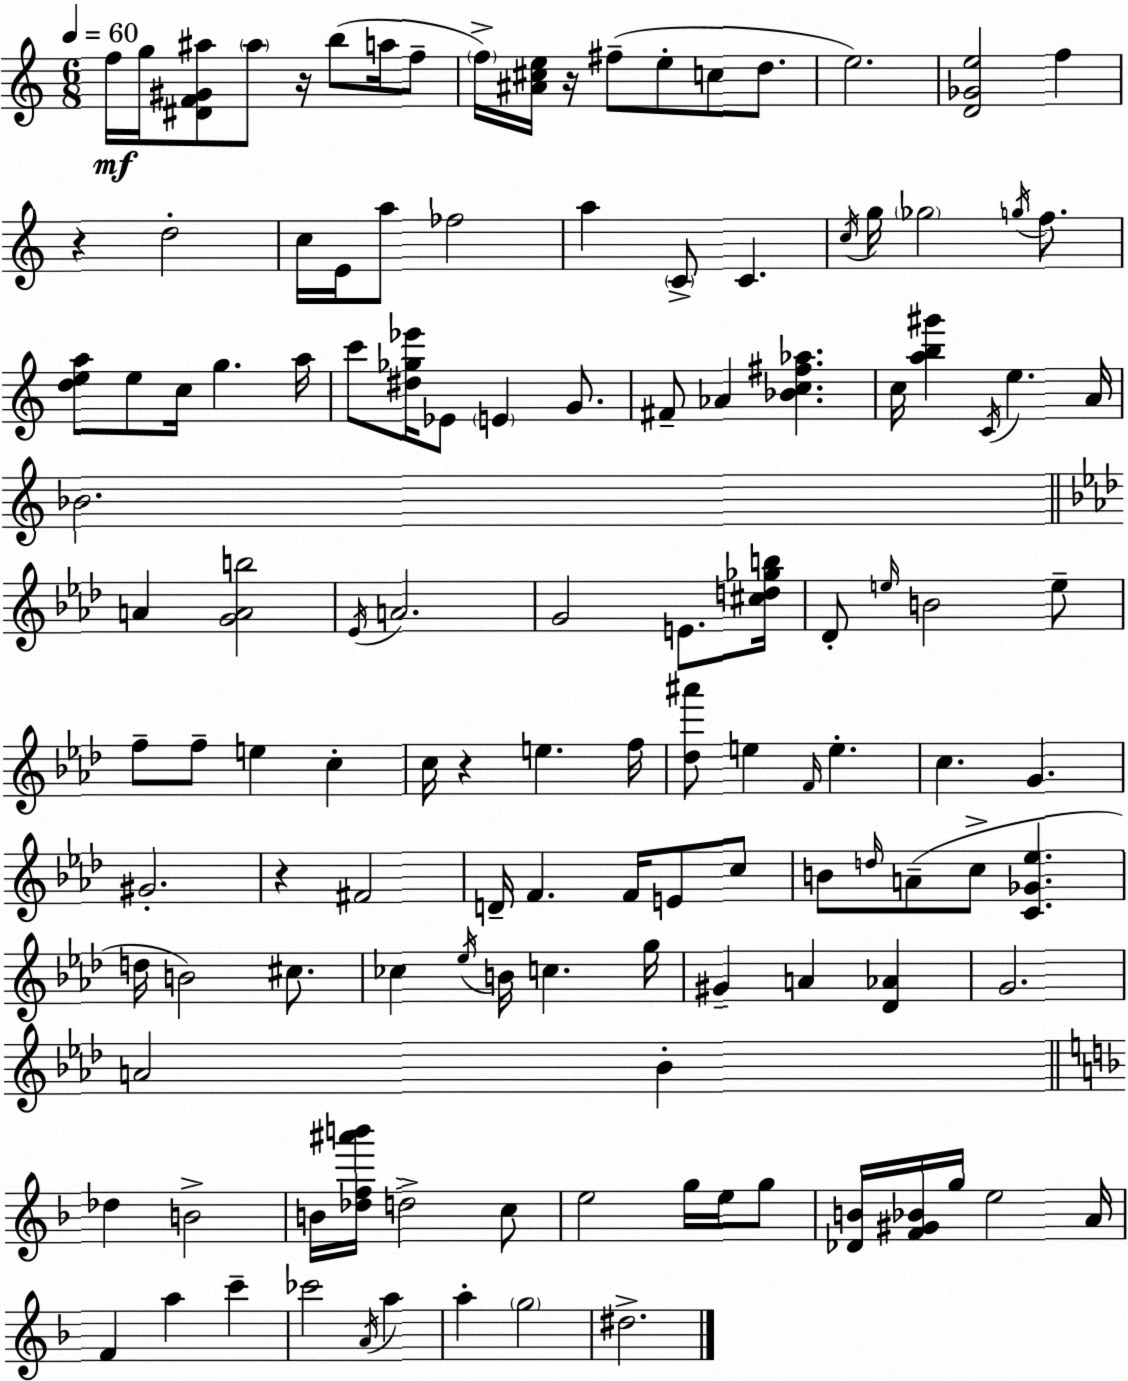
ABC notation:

X:1
T:
M:6/8
L:1/8
Q:1/4=60
K:C
!mf!f/2 g/2 [^DF^G^a] ^a z/2 (b =a/2 !tenuto!f | !accent!f/2) [^A^ce]/2 z/2 (!tenuto!^f .e =c d3/2 | e6) | [D_Ge]4 f2 |
z2 .d4 | c/2 E/2 a _f4 | a2 !accent!C C3 | {/c/2} g/2 _g4 {/=g/2} f3/2 |
[dea] e c/2 g3 a/2 | c' [^d_g_e']/2 _E =E2 =G3/2 | !tenuto!^F _A2 [_Bc^f_a]3 | c/2 [ab^g']2 {/C/2} e3 A/2 |
_B6 ||
K:Ab
=A2 [G=A=b]4 | {/E/2} =A6 | G4 =E3/2 [^c=d_g=b]/2 | .D {=e/2} =B4 !tenuto!=e |
!tenuto!f !tenuto!f =e2 .c2 | c/2 z2 =e3 f/2 | [d^a'] =e2 {F/2} .=e3 | c3 G3 |
.^G6 | z2 ^F4 | !tenuto!=D/2 F3 F/2 =E c | =B {=d/2} (!tenuto!=A !accent!c [C_Ge]3 |
=d/2 =B4) ^c3/2 | _c2 {/e/2} =B/2 =c3 g/2 | !tenuto!^G2 =A2 [D_A]2 | G6 |
=A4 .B2 ||
K:F
_d2 !accent!=B4 | =B/2 [_df^a'=b']/2 !accent!=d4 c | e4 g/2 e/2 g | [_D=B]/2 [F^G_B]/2 =g/2 e4 A/2 |
F2 a2 !tenuto!c'2 | _c'4 {/A/2} a2 | .a2 g4 | !accent!^d6 |]